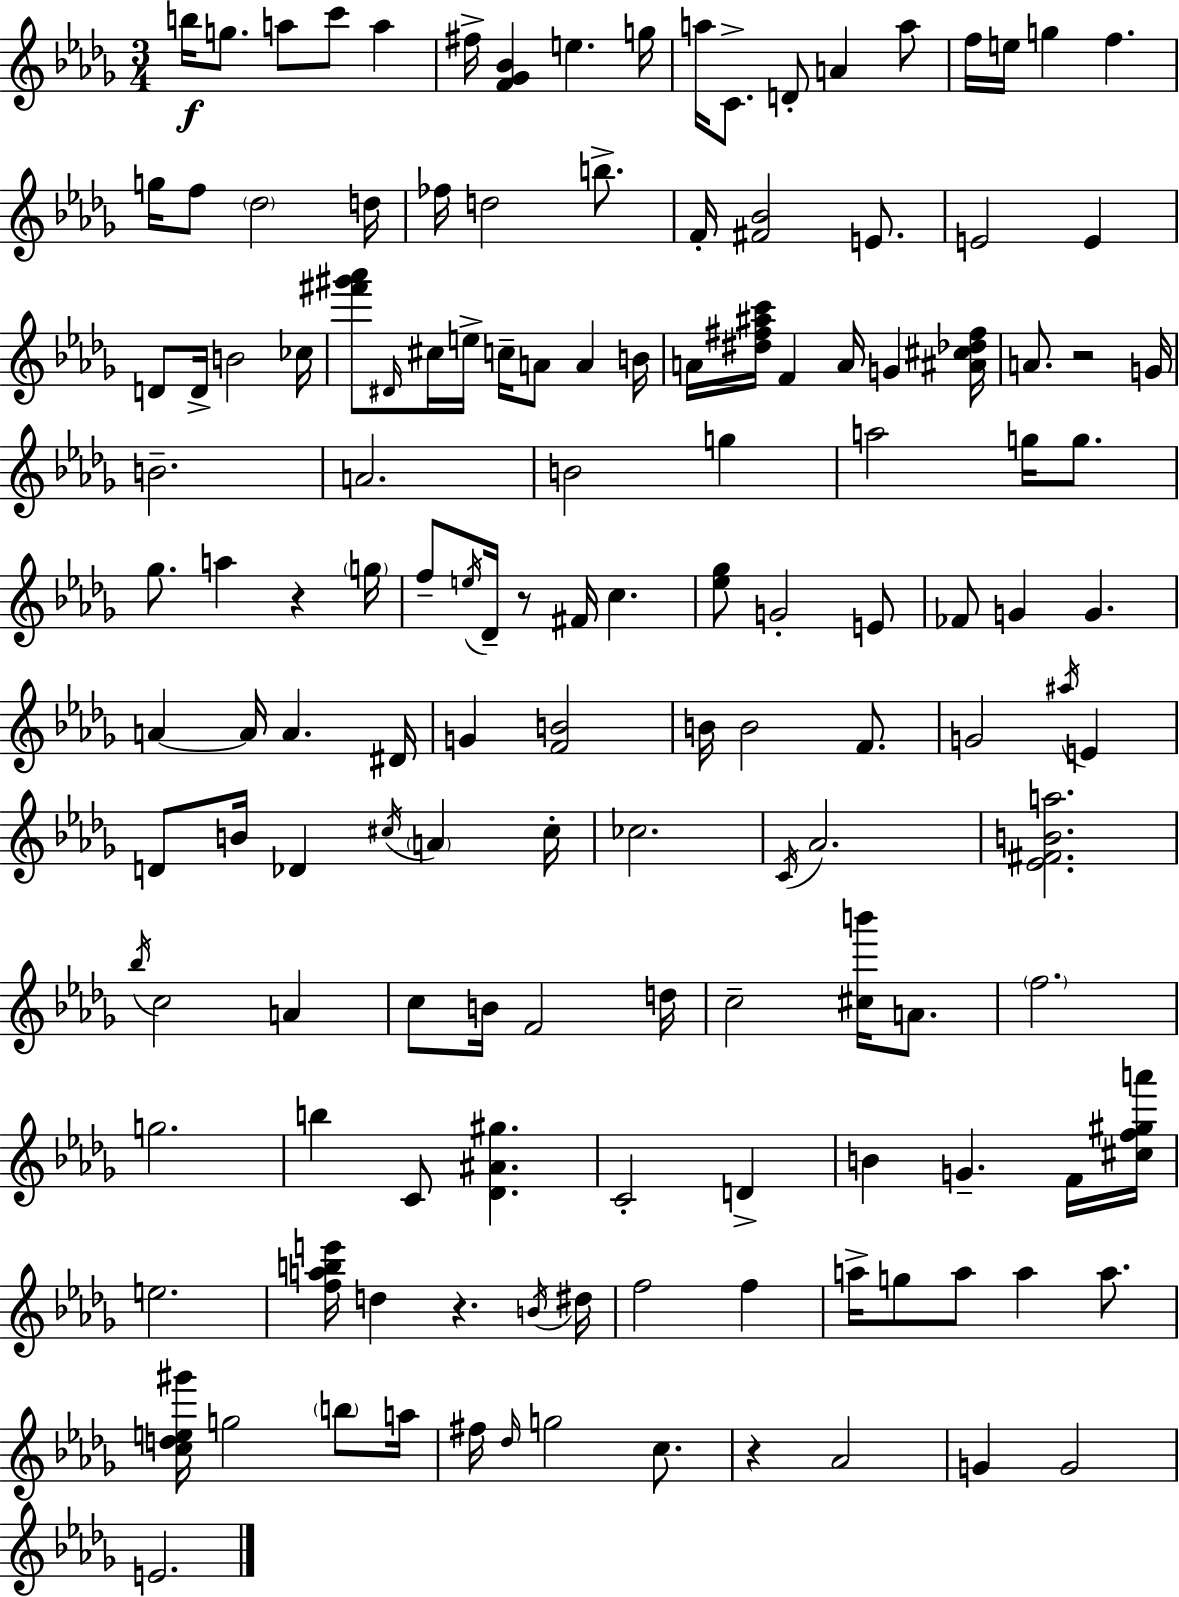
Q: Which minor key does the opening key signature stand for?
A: Bb minor